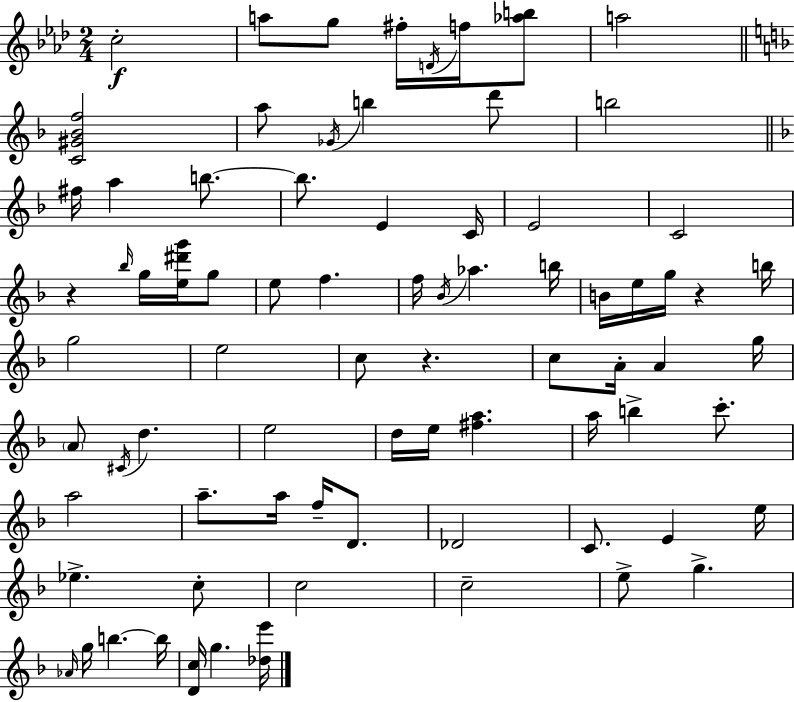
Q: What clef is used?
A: treble